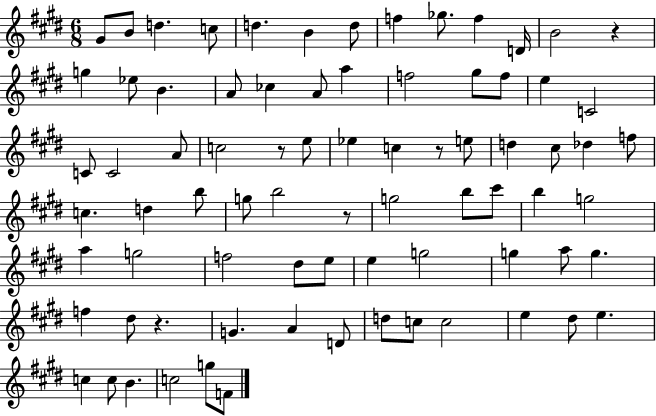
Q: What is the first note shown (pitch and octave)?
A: G#4